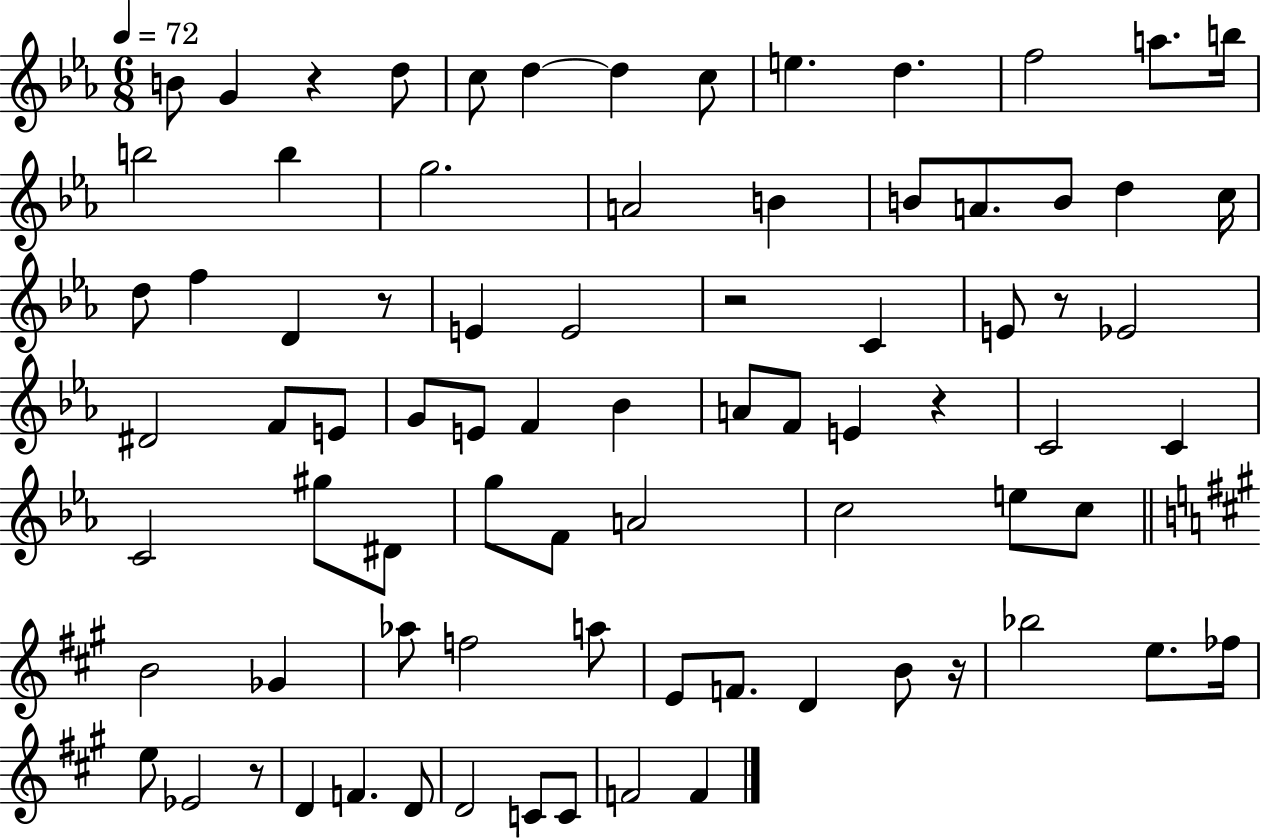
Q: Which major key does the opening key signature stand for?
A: Eb major